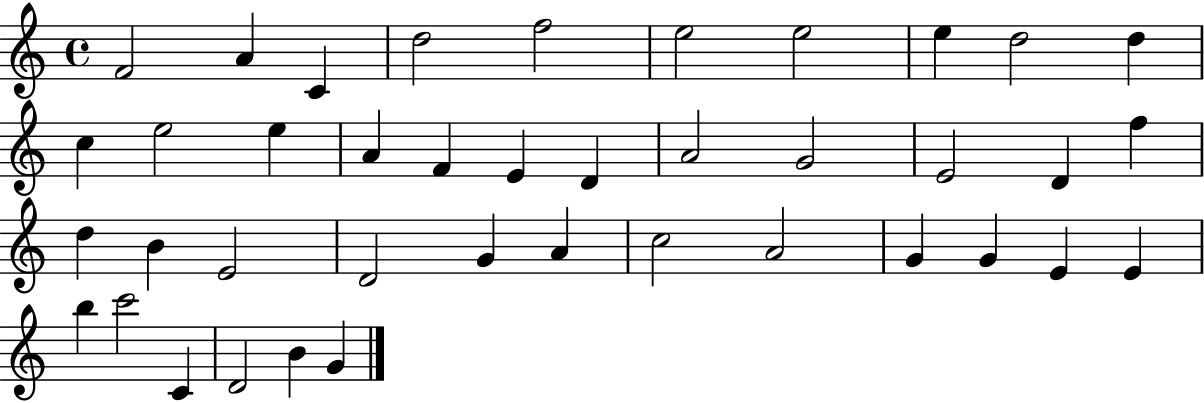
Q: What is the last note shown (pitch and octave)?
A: G4